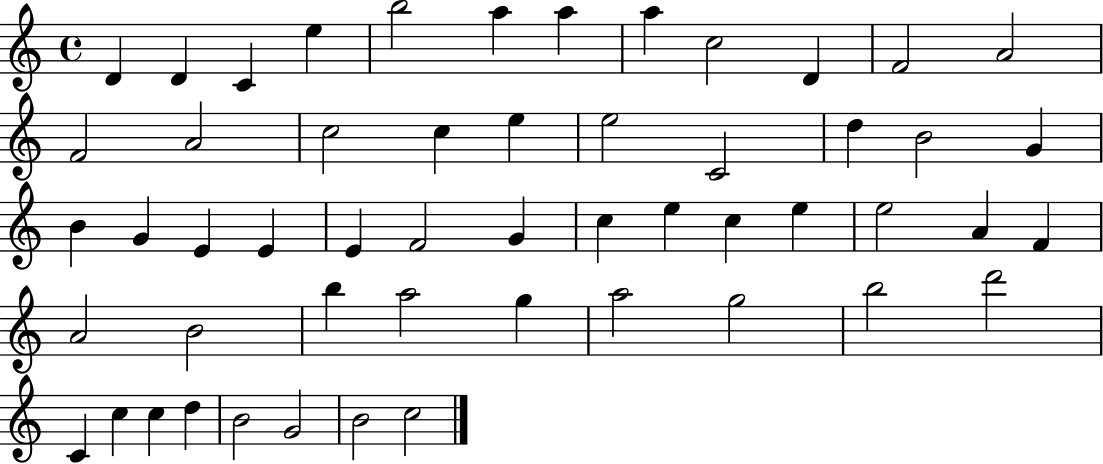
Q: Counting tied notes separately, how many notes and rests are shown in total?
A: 53